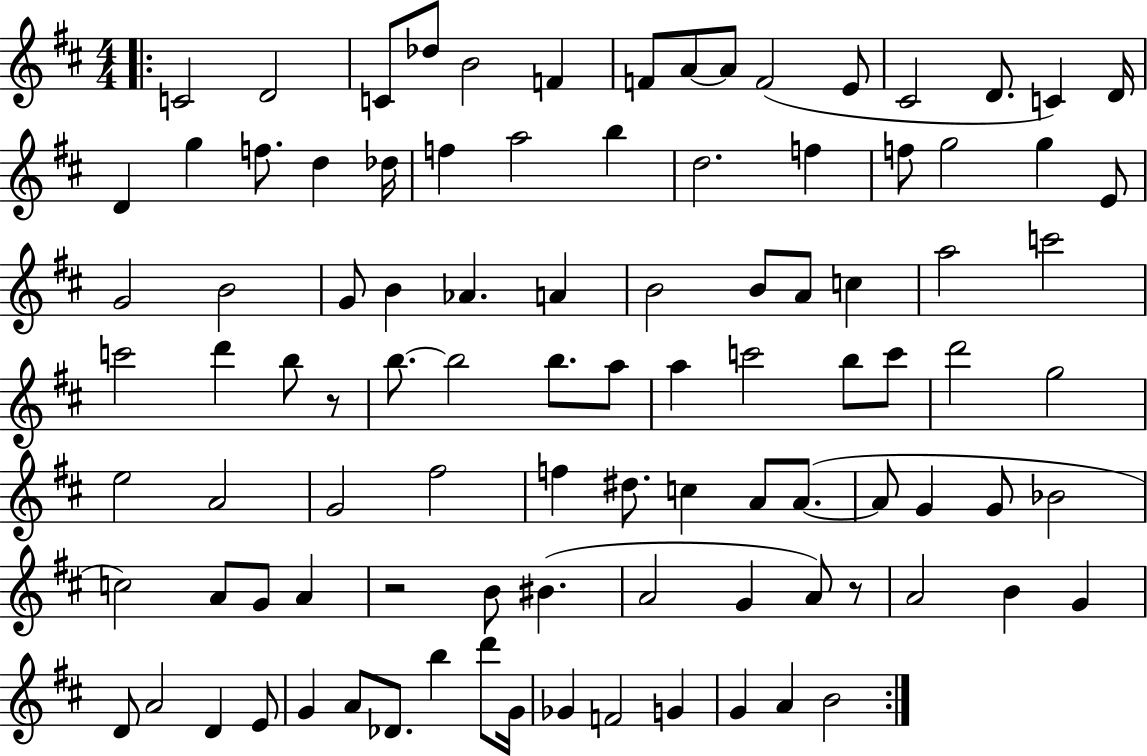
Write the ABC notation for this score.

X:1
T:
M:4/4
L:1/8
K:D
|: =C4 D4 | =C _d B4 =F2 | =F A- A (=F4 E | C4 D3/2 =C2) D/2 |
D2 g2 =f3/2 d2 _d/2 | =f2 a4 b2 | d6 =f2 | =f g4 g2 E |
G4 B4 | G B2 _A3 =A2 | B4 B A =c2 | a4 =c'4 |
=c'4 d'2 b z | b3/2- b4 b3/2 a | a2 =c'4 b =c' | d'4 g4 |
e4 A4 | G4 f4 | =f2 ^d3/2 =c2 A (A3/2- | A G2 G _B4 |
=c4) A G A2 | z4 B (^B3 | A4 G2 A) z | A4 B2 G2 |
D A4 D2 E | G2 A _D3/2 b2 =d' G/2 | _G2 =F4 =G2 | G2 A2 B4 :|